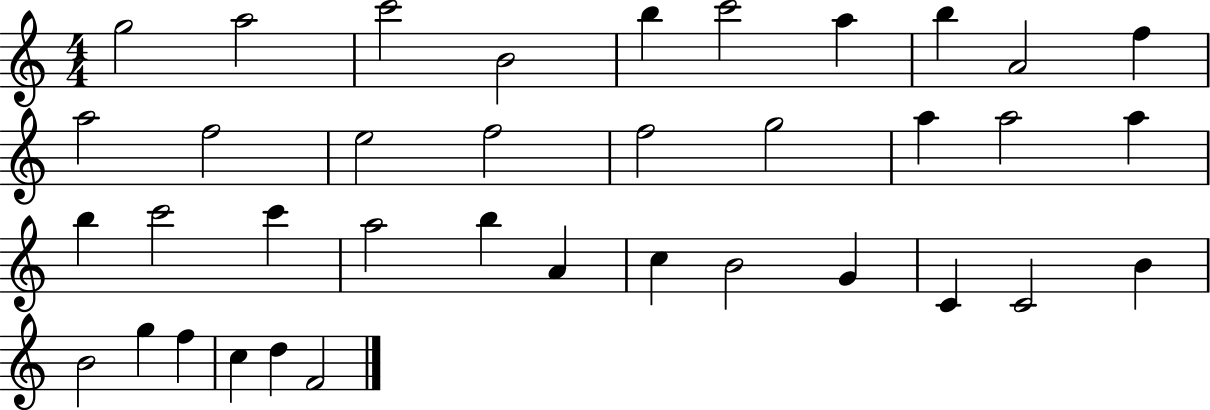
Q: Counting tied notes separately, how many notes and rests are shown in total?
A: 37